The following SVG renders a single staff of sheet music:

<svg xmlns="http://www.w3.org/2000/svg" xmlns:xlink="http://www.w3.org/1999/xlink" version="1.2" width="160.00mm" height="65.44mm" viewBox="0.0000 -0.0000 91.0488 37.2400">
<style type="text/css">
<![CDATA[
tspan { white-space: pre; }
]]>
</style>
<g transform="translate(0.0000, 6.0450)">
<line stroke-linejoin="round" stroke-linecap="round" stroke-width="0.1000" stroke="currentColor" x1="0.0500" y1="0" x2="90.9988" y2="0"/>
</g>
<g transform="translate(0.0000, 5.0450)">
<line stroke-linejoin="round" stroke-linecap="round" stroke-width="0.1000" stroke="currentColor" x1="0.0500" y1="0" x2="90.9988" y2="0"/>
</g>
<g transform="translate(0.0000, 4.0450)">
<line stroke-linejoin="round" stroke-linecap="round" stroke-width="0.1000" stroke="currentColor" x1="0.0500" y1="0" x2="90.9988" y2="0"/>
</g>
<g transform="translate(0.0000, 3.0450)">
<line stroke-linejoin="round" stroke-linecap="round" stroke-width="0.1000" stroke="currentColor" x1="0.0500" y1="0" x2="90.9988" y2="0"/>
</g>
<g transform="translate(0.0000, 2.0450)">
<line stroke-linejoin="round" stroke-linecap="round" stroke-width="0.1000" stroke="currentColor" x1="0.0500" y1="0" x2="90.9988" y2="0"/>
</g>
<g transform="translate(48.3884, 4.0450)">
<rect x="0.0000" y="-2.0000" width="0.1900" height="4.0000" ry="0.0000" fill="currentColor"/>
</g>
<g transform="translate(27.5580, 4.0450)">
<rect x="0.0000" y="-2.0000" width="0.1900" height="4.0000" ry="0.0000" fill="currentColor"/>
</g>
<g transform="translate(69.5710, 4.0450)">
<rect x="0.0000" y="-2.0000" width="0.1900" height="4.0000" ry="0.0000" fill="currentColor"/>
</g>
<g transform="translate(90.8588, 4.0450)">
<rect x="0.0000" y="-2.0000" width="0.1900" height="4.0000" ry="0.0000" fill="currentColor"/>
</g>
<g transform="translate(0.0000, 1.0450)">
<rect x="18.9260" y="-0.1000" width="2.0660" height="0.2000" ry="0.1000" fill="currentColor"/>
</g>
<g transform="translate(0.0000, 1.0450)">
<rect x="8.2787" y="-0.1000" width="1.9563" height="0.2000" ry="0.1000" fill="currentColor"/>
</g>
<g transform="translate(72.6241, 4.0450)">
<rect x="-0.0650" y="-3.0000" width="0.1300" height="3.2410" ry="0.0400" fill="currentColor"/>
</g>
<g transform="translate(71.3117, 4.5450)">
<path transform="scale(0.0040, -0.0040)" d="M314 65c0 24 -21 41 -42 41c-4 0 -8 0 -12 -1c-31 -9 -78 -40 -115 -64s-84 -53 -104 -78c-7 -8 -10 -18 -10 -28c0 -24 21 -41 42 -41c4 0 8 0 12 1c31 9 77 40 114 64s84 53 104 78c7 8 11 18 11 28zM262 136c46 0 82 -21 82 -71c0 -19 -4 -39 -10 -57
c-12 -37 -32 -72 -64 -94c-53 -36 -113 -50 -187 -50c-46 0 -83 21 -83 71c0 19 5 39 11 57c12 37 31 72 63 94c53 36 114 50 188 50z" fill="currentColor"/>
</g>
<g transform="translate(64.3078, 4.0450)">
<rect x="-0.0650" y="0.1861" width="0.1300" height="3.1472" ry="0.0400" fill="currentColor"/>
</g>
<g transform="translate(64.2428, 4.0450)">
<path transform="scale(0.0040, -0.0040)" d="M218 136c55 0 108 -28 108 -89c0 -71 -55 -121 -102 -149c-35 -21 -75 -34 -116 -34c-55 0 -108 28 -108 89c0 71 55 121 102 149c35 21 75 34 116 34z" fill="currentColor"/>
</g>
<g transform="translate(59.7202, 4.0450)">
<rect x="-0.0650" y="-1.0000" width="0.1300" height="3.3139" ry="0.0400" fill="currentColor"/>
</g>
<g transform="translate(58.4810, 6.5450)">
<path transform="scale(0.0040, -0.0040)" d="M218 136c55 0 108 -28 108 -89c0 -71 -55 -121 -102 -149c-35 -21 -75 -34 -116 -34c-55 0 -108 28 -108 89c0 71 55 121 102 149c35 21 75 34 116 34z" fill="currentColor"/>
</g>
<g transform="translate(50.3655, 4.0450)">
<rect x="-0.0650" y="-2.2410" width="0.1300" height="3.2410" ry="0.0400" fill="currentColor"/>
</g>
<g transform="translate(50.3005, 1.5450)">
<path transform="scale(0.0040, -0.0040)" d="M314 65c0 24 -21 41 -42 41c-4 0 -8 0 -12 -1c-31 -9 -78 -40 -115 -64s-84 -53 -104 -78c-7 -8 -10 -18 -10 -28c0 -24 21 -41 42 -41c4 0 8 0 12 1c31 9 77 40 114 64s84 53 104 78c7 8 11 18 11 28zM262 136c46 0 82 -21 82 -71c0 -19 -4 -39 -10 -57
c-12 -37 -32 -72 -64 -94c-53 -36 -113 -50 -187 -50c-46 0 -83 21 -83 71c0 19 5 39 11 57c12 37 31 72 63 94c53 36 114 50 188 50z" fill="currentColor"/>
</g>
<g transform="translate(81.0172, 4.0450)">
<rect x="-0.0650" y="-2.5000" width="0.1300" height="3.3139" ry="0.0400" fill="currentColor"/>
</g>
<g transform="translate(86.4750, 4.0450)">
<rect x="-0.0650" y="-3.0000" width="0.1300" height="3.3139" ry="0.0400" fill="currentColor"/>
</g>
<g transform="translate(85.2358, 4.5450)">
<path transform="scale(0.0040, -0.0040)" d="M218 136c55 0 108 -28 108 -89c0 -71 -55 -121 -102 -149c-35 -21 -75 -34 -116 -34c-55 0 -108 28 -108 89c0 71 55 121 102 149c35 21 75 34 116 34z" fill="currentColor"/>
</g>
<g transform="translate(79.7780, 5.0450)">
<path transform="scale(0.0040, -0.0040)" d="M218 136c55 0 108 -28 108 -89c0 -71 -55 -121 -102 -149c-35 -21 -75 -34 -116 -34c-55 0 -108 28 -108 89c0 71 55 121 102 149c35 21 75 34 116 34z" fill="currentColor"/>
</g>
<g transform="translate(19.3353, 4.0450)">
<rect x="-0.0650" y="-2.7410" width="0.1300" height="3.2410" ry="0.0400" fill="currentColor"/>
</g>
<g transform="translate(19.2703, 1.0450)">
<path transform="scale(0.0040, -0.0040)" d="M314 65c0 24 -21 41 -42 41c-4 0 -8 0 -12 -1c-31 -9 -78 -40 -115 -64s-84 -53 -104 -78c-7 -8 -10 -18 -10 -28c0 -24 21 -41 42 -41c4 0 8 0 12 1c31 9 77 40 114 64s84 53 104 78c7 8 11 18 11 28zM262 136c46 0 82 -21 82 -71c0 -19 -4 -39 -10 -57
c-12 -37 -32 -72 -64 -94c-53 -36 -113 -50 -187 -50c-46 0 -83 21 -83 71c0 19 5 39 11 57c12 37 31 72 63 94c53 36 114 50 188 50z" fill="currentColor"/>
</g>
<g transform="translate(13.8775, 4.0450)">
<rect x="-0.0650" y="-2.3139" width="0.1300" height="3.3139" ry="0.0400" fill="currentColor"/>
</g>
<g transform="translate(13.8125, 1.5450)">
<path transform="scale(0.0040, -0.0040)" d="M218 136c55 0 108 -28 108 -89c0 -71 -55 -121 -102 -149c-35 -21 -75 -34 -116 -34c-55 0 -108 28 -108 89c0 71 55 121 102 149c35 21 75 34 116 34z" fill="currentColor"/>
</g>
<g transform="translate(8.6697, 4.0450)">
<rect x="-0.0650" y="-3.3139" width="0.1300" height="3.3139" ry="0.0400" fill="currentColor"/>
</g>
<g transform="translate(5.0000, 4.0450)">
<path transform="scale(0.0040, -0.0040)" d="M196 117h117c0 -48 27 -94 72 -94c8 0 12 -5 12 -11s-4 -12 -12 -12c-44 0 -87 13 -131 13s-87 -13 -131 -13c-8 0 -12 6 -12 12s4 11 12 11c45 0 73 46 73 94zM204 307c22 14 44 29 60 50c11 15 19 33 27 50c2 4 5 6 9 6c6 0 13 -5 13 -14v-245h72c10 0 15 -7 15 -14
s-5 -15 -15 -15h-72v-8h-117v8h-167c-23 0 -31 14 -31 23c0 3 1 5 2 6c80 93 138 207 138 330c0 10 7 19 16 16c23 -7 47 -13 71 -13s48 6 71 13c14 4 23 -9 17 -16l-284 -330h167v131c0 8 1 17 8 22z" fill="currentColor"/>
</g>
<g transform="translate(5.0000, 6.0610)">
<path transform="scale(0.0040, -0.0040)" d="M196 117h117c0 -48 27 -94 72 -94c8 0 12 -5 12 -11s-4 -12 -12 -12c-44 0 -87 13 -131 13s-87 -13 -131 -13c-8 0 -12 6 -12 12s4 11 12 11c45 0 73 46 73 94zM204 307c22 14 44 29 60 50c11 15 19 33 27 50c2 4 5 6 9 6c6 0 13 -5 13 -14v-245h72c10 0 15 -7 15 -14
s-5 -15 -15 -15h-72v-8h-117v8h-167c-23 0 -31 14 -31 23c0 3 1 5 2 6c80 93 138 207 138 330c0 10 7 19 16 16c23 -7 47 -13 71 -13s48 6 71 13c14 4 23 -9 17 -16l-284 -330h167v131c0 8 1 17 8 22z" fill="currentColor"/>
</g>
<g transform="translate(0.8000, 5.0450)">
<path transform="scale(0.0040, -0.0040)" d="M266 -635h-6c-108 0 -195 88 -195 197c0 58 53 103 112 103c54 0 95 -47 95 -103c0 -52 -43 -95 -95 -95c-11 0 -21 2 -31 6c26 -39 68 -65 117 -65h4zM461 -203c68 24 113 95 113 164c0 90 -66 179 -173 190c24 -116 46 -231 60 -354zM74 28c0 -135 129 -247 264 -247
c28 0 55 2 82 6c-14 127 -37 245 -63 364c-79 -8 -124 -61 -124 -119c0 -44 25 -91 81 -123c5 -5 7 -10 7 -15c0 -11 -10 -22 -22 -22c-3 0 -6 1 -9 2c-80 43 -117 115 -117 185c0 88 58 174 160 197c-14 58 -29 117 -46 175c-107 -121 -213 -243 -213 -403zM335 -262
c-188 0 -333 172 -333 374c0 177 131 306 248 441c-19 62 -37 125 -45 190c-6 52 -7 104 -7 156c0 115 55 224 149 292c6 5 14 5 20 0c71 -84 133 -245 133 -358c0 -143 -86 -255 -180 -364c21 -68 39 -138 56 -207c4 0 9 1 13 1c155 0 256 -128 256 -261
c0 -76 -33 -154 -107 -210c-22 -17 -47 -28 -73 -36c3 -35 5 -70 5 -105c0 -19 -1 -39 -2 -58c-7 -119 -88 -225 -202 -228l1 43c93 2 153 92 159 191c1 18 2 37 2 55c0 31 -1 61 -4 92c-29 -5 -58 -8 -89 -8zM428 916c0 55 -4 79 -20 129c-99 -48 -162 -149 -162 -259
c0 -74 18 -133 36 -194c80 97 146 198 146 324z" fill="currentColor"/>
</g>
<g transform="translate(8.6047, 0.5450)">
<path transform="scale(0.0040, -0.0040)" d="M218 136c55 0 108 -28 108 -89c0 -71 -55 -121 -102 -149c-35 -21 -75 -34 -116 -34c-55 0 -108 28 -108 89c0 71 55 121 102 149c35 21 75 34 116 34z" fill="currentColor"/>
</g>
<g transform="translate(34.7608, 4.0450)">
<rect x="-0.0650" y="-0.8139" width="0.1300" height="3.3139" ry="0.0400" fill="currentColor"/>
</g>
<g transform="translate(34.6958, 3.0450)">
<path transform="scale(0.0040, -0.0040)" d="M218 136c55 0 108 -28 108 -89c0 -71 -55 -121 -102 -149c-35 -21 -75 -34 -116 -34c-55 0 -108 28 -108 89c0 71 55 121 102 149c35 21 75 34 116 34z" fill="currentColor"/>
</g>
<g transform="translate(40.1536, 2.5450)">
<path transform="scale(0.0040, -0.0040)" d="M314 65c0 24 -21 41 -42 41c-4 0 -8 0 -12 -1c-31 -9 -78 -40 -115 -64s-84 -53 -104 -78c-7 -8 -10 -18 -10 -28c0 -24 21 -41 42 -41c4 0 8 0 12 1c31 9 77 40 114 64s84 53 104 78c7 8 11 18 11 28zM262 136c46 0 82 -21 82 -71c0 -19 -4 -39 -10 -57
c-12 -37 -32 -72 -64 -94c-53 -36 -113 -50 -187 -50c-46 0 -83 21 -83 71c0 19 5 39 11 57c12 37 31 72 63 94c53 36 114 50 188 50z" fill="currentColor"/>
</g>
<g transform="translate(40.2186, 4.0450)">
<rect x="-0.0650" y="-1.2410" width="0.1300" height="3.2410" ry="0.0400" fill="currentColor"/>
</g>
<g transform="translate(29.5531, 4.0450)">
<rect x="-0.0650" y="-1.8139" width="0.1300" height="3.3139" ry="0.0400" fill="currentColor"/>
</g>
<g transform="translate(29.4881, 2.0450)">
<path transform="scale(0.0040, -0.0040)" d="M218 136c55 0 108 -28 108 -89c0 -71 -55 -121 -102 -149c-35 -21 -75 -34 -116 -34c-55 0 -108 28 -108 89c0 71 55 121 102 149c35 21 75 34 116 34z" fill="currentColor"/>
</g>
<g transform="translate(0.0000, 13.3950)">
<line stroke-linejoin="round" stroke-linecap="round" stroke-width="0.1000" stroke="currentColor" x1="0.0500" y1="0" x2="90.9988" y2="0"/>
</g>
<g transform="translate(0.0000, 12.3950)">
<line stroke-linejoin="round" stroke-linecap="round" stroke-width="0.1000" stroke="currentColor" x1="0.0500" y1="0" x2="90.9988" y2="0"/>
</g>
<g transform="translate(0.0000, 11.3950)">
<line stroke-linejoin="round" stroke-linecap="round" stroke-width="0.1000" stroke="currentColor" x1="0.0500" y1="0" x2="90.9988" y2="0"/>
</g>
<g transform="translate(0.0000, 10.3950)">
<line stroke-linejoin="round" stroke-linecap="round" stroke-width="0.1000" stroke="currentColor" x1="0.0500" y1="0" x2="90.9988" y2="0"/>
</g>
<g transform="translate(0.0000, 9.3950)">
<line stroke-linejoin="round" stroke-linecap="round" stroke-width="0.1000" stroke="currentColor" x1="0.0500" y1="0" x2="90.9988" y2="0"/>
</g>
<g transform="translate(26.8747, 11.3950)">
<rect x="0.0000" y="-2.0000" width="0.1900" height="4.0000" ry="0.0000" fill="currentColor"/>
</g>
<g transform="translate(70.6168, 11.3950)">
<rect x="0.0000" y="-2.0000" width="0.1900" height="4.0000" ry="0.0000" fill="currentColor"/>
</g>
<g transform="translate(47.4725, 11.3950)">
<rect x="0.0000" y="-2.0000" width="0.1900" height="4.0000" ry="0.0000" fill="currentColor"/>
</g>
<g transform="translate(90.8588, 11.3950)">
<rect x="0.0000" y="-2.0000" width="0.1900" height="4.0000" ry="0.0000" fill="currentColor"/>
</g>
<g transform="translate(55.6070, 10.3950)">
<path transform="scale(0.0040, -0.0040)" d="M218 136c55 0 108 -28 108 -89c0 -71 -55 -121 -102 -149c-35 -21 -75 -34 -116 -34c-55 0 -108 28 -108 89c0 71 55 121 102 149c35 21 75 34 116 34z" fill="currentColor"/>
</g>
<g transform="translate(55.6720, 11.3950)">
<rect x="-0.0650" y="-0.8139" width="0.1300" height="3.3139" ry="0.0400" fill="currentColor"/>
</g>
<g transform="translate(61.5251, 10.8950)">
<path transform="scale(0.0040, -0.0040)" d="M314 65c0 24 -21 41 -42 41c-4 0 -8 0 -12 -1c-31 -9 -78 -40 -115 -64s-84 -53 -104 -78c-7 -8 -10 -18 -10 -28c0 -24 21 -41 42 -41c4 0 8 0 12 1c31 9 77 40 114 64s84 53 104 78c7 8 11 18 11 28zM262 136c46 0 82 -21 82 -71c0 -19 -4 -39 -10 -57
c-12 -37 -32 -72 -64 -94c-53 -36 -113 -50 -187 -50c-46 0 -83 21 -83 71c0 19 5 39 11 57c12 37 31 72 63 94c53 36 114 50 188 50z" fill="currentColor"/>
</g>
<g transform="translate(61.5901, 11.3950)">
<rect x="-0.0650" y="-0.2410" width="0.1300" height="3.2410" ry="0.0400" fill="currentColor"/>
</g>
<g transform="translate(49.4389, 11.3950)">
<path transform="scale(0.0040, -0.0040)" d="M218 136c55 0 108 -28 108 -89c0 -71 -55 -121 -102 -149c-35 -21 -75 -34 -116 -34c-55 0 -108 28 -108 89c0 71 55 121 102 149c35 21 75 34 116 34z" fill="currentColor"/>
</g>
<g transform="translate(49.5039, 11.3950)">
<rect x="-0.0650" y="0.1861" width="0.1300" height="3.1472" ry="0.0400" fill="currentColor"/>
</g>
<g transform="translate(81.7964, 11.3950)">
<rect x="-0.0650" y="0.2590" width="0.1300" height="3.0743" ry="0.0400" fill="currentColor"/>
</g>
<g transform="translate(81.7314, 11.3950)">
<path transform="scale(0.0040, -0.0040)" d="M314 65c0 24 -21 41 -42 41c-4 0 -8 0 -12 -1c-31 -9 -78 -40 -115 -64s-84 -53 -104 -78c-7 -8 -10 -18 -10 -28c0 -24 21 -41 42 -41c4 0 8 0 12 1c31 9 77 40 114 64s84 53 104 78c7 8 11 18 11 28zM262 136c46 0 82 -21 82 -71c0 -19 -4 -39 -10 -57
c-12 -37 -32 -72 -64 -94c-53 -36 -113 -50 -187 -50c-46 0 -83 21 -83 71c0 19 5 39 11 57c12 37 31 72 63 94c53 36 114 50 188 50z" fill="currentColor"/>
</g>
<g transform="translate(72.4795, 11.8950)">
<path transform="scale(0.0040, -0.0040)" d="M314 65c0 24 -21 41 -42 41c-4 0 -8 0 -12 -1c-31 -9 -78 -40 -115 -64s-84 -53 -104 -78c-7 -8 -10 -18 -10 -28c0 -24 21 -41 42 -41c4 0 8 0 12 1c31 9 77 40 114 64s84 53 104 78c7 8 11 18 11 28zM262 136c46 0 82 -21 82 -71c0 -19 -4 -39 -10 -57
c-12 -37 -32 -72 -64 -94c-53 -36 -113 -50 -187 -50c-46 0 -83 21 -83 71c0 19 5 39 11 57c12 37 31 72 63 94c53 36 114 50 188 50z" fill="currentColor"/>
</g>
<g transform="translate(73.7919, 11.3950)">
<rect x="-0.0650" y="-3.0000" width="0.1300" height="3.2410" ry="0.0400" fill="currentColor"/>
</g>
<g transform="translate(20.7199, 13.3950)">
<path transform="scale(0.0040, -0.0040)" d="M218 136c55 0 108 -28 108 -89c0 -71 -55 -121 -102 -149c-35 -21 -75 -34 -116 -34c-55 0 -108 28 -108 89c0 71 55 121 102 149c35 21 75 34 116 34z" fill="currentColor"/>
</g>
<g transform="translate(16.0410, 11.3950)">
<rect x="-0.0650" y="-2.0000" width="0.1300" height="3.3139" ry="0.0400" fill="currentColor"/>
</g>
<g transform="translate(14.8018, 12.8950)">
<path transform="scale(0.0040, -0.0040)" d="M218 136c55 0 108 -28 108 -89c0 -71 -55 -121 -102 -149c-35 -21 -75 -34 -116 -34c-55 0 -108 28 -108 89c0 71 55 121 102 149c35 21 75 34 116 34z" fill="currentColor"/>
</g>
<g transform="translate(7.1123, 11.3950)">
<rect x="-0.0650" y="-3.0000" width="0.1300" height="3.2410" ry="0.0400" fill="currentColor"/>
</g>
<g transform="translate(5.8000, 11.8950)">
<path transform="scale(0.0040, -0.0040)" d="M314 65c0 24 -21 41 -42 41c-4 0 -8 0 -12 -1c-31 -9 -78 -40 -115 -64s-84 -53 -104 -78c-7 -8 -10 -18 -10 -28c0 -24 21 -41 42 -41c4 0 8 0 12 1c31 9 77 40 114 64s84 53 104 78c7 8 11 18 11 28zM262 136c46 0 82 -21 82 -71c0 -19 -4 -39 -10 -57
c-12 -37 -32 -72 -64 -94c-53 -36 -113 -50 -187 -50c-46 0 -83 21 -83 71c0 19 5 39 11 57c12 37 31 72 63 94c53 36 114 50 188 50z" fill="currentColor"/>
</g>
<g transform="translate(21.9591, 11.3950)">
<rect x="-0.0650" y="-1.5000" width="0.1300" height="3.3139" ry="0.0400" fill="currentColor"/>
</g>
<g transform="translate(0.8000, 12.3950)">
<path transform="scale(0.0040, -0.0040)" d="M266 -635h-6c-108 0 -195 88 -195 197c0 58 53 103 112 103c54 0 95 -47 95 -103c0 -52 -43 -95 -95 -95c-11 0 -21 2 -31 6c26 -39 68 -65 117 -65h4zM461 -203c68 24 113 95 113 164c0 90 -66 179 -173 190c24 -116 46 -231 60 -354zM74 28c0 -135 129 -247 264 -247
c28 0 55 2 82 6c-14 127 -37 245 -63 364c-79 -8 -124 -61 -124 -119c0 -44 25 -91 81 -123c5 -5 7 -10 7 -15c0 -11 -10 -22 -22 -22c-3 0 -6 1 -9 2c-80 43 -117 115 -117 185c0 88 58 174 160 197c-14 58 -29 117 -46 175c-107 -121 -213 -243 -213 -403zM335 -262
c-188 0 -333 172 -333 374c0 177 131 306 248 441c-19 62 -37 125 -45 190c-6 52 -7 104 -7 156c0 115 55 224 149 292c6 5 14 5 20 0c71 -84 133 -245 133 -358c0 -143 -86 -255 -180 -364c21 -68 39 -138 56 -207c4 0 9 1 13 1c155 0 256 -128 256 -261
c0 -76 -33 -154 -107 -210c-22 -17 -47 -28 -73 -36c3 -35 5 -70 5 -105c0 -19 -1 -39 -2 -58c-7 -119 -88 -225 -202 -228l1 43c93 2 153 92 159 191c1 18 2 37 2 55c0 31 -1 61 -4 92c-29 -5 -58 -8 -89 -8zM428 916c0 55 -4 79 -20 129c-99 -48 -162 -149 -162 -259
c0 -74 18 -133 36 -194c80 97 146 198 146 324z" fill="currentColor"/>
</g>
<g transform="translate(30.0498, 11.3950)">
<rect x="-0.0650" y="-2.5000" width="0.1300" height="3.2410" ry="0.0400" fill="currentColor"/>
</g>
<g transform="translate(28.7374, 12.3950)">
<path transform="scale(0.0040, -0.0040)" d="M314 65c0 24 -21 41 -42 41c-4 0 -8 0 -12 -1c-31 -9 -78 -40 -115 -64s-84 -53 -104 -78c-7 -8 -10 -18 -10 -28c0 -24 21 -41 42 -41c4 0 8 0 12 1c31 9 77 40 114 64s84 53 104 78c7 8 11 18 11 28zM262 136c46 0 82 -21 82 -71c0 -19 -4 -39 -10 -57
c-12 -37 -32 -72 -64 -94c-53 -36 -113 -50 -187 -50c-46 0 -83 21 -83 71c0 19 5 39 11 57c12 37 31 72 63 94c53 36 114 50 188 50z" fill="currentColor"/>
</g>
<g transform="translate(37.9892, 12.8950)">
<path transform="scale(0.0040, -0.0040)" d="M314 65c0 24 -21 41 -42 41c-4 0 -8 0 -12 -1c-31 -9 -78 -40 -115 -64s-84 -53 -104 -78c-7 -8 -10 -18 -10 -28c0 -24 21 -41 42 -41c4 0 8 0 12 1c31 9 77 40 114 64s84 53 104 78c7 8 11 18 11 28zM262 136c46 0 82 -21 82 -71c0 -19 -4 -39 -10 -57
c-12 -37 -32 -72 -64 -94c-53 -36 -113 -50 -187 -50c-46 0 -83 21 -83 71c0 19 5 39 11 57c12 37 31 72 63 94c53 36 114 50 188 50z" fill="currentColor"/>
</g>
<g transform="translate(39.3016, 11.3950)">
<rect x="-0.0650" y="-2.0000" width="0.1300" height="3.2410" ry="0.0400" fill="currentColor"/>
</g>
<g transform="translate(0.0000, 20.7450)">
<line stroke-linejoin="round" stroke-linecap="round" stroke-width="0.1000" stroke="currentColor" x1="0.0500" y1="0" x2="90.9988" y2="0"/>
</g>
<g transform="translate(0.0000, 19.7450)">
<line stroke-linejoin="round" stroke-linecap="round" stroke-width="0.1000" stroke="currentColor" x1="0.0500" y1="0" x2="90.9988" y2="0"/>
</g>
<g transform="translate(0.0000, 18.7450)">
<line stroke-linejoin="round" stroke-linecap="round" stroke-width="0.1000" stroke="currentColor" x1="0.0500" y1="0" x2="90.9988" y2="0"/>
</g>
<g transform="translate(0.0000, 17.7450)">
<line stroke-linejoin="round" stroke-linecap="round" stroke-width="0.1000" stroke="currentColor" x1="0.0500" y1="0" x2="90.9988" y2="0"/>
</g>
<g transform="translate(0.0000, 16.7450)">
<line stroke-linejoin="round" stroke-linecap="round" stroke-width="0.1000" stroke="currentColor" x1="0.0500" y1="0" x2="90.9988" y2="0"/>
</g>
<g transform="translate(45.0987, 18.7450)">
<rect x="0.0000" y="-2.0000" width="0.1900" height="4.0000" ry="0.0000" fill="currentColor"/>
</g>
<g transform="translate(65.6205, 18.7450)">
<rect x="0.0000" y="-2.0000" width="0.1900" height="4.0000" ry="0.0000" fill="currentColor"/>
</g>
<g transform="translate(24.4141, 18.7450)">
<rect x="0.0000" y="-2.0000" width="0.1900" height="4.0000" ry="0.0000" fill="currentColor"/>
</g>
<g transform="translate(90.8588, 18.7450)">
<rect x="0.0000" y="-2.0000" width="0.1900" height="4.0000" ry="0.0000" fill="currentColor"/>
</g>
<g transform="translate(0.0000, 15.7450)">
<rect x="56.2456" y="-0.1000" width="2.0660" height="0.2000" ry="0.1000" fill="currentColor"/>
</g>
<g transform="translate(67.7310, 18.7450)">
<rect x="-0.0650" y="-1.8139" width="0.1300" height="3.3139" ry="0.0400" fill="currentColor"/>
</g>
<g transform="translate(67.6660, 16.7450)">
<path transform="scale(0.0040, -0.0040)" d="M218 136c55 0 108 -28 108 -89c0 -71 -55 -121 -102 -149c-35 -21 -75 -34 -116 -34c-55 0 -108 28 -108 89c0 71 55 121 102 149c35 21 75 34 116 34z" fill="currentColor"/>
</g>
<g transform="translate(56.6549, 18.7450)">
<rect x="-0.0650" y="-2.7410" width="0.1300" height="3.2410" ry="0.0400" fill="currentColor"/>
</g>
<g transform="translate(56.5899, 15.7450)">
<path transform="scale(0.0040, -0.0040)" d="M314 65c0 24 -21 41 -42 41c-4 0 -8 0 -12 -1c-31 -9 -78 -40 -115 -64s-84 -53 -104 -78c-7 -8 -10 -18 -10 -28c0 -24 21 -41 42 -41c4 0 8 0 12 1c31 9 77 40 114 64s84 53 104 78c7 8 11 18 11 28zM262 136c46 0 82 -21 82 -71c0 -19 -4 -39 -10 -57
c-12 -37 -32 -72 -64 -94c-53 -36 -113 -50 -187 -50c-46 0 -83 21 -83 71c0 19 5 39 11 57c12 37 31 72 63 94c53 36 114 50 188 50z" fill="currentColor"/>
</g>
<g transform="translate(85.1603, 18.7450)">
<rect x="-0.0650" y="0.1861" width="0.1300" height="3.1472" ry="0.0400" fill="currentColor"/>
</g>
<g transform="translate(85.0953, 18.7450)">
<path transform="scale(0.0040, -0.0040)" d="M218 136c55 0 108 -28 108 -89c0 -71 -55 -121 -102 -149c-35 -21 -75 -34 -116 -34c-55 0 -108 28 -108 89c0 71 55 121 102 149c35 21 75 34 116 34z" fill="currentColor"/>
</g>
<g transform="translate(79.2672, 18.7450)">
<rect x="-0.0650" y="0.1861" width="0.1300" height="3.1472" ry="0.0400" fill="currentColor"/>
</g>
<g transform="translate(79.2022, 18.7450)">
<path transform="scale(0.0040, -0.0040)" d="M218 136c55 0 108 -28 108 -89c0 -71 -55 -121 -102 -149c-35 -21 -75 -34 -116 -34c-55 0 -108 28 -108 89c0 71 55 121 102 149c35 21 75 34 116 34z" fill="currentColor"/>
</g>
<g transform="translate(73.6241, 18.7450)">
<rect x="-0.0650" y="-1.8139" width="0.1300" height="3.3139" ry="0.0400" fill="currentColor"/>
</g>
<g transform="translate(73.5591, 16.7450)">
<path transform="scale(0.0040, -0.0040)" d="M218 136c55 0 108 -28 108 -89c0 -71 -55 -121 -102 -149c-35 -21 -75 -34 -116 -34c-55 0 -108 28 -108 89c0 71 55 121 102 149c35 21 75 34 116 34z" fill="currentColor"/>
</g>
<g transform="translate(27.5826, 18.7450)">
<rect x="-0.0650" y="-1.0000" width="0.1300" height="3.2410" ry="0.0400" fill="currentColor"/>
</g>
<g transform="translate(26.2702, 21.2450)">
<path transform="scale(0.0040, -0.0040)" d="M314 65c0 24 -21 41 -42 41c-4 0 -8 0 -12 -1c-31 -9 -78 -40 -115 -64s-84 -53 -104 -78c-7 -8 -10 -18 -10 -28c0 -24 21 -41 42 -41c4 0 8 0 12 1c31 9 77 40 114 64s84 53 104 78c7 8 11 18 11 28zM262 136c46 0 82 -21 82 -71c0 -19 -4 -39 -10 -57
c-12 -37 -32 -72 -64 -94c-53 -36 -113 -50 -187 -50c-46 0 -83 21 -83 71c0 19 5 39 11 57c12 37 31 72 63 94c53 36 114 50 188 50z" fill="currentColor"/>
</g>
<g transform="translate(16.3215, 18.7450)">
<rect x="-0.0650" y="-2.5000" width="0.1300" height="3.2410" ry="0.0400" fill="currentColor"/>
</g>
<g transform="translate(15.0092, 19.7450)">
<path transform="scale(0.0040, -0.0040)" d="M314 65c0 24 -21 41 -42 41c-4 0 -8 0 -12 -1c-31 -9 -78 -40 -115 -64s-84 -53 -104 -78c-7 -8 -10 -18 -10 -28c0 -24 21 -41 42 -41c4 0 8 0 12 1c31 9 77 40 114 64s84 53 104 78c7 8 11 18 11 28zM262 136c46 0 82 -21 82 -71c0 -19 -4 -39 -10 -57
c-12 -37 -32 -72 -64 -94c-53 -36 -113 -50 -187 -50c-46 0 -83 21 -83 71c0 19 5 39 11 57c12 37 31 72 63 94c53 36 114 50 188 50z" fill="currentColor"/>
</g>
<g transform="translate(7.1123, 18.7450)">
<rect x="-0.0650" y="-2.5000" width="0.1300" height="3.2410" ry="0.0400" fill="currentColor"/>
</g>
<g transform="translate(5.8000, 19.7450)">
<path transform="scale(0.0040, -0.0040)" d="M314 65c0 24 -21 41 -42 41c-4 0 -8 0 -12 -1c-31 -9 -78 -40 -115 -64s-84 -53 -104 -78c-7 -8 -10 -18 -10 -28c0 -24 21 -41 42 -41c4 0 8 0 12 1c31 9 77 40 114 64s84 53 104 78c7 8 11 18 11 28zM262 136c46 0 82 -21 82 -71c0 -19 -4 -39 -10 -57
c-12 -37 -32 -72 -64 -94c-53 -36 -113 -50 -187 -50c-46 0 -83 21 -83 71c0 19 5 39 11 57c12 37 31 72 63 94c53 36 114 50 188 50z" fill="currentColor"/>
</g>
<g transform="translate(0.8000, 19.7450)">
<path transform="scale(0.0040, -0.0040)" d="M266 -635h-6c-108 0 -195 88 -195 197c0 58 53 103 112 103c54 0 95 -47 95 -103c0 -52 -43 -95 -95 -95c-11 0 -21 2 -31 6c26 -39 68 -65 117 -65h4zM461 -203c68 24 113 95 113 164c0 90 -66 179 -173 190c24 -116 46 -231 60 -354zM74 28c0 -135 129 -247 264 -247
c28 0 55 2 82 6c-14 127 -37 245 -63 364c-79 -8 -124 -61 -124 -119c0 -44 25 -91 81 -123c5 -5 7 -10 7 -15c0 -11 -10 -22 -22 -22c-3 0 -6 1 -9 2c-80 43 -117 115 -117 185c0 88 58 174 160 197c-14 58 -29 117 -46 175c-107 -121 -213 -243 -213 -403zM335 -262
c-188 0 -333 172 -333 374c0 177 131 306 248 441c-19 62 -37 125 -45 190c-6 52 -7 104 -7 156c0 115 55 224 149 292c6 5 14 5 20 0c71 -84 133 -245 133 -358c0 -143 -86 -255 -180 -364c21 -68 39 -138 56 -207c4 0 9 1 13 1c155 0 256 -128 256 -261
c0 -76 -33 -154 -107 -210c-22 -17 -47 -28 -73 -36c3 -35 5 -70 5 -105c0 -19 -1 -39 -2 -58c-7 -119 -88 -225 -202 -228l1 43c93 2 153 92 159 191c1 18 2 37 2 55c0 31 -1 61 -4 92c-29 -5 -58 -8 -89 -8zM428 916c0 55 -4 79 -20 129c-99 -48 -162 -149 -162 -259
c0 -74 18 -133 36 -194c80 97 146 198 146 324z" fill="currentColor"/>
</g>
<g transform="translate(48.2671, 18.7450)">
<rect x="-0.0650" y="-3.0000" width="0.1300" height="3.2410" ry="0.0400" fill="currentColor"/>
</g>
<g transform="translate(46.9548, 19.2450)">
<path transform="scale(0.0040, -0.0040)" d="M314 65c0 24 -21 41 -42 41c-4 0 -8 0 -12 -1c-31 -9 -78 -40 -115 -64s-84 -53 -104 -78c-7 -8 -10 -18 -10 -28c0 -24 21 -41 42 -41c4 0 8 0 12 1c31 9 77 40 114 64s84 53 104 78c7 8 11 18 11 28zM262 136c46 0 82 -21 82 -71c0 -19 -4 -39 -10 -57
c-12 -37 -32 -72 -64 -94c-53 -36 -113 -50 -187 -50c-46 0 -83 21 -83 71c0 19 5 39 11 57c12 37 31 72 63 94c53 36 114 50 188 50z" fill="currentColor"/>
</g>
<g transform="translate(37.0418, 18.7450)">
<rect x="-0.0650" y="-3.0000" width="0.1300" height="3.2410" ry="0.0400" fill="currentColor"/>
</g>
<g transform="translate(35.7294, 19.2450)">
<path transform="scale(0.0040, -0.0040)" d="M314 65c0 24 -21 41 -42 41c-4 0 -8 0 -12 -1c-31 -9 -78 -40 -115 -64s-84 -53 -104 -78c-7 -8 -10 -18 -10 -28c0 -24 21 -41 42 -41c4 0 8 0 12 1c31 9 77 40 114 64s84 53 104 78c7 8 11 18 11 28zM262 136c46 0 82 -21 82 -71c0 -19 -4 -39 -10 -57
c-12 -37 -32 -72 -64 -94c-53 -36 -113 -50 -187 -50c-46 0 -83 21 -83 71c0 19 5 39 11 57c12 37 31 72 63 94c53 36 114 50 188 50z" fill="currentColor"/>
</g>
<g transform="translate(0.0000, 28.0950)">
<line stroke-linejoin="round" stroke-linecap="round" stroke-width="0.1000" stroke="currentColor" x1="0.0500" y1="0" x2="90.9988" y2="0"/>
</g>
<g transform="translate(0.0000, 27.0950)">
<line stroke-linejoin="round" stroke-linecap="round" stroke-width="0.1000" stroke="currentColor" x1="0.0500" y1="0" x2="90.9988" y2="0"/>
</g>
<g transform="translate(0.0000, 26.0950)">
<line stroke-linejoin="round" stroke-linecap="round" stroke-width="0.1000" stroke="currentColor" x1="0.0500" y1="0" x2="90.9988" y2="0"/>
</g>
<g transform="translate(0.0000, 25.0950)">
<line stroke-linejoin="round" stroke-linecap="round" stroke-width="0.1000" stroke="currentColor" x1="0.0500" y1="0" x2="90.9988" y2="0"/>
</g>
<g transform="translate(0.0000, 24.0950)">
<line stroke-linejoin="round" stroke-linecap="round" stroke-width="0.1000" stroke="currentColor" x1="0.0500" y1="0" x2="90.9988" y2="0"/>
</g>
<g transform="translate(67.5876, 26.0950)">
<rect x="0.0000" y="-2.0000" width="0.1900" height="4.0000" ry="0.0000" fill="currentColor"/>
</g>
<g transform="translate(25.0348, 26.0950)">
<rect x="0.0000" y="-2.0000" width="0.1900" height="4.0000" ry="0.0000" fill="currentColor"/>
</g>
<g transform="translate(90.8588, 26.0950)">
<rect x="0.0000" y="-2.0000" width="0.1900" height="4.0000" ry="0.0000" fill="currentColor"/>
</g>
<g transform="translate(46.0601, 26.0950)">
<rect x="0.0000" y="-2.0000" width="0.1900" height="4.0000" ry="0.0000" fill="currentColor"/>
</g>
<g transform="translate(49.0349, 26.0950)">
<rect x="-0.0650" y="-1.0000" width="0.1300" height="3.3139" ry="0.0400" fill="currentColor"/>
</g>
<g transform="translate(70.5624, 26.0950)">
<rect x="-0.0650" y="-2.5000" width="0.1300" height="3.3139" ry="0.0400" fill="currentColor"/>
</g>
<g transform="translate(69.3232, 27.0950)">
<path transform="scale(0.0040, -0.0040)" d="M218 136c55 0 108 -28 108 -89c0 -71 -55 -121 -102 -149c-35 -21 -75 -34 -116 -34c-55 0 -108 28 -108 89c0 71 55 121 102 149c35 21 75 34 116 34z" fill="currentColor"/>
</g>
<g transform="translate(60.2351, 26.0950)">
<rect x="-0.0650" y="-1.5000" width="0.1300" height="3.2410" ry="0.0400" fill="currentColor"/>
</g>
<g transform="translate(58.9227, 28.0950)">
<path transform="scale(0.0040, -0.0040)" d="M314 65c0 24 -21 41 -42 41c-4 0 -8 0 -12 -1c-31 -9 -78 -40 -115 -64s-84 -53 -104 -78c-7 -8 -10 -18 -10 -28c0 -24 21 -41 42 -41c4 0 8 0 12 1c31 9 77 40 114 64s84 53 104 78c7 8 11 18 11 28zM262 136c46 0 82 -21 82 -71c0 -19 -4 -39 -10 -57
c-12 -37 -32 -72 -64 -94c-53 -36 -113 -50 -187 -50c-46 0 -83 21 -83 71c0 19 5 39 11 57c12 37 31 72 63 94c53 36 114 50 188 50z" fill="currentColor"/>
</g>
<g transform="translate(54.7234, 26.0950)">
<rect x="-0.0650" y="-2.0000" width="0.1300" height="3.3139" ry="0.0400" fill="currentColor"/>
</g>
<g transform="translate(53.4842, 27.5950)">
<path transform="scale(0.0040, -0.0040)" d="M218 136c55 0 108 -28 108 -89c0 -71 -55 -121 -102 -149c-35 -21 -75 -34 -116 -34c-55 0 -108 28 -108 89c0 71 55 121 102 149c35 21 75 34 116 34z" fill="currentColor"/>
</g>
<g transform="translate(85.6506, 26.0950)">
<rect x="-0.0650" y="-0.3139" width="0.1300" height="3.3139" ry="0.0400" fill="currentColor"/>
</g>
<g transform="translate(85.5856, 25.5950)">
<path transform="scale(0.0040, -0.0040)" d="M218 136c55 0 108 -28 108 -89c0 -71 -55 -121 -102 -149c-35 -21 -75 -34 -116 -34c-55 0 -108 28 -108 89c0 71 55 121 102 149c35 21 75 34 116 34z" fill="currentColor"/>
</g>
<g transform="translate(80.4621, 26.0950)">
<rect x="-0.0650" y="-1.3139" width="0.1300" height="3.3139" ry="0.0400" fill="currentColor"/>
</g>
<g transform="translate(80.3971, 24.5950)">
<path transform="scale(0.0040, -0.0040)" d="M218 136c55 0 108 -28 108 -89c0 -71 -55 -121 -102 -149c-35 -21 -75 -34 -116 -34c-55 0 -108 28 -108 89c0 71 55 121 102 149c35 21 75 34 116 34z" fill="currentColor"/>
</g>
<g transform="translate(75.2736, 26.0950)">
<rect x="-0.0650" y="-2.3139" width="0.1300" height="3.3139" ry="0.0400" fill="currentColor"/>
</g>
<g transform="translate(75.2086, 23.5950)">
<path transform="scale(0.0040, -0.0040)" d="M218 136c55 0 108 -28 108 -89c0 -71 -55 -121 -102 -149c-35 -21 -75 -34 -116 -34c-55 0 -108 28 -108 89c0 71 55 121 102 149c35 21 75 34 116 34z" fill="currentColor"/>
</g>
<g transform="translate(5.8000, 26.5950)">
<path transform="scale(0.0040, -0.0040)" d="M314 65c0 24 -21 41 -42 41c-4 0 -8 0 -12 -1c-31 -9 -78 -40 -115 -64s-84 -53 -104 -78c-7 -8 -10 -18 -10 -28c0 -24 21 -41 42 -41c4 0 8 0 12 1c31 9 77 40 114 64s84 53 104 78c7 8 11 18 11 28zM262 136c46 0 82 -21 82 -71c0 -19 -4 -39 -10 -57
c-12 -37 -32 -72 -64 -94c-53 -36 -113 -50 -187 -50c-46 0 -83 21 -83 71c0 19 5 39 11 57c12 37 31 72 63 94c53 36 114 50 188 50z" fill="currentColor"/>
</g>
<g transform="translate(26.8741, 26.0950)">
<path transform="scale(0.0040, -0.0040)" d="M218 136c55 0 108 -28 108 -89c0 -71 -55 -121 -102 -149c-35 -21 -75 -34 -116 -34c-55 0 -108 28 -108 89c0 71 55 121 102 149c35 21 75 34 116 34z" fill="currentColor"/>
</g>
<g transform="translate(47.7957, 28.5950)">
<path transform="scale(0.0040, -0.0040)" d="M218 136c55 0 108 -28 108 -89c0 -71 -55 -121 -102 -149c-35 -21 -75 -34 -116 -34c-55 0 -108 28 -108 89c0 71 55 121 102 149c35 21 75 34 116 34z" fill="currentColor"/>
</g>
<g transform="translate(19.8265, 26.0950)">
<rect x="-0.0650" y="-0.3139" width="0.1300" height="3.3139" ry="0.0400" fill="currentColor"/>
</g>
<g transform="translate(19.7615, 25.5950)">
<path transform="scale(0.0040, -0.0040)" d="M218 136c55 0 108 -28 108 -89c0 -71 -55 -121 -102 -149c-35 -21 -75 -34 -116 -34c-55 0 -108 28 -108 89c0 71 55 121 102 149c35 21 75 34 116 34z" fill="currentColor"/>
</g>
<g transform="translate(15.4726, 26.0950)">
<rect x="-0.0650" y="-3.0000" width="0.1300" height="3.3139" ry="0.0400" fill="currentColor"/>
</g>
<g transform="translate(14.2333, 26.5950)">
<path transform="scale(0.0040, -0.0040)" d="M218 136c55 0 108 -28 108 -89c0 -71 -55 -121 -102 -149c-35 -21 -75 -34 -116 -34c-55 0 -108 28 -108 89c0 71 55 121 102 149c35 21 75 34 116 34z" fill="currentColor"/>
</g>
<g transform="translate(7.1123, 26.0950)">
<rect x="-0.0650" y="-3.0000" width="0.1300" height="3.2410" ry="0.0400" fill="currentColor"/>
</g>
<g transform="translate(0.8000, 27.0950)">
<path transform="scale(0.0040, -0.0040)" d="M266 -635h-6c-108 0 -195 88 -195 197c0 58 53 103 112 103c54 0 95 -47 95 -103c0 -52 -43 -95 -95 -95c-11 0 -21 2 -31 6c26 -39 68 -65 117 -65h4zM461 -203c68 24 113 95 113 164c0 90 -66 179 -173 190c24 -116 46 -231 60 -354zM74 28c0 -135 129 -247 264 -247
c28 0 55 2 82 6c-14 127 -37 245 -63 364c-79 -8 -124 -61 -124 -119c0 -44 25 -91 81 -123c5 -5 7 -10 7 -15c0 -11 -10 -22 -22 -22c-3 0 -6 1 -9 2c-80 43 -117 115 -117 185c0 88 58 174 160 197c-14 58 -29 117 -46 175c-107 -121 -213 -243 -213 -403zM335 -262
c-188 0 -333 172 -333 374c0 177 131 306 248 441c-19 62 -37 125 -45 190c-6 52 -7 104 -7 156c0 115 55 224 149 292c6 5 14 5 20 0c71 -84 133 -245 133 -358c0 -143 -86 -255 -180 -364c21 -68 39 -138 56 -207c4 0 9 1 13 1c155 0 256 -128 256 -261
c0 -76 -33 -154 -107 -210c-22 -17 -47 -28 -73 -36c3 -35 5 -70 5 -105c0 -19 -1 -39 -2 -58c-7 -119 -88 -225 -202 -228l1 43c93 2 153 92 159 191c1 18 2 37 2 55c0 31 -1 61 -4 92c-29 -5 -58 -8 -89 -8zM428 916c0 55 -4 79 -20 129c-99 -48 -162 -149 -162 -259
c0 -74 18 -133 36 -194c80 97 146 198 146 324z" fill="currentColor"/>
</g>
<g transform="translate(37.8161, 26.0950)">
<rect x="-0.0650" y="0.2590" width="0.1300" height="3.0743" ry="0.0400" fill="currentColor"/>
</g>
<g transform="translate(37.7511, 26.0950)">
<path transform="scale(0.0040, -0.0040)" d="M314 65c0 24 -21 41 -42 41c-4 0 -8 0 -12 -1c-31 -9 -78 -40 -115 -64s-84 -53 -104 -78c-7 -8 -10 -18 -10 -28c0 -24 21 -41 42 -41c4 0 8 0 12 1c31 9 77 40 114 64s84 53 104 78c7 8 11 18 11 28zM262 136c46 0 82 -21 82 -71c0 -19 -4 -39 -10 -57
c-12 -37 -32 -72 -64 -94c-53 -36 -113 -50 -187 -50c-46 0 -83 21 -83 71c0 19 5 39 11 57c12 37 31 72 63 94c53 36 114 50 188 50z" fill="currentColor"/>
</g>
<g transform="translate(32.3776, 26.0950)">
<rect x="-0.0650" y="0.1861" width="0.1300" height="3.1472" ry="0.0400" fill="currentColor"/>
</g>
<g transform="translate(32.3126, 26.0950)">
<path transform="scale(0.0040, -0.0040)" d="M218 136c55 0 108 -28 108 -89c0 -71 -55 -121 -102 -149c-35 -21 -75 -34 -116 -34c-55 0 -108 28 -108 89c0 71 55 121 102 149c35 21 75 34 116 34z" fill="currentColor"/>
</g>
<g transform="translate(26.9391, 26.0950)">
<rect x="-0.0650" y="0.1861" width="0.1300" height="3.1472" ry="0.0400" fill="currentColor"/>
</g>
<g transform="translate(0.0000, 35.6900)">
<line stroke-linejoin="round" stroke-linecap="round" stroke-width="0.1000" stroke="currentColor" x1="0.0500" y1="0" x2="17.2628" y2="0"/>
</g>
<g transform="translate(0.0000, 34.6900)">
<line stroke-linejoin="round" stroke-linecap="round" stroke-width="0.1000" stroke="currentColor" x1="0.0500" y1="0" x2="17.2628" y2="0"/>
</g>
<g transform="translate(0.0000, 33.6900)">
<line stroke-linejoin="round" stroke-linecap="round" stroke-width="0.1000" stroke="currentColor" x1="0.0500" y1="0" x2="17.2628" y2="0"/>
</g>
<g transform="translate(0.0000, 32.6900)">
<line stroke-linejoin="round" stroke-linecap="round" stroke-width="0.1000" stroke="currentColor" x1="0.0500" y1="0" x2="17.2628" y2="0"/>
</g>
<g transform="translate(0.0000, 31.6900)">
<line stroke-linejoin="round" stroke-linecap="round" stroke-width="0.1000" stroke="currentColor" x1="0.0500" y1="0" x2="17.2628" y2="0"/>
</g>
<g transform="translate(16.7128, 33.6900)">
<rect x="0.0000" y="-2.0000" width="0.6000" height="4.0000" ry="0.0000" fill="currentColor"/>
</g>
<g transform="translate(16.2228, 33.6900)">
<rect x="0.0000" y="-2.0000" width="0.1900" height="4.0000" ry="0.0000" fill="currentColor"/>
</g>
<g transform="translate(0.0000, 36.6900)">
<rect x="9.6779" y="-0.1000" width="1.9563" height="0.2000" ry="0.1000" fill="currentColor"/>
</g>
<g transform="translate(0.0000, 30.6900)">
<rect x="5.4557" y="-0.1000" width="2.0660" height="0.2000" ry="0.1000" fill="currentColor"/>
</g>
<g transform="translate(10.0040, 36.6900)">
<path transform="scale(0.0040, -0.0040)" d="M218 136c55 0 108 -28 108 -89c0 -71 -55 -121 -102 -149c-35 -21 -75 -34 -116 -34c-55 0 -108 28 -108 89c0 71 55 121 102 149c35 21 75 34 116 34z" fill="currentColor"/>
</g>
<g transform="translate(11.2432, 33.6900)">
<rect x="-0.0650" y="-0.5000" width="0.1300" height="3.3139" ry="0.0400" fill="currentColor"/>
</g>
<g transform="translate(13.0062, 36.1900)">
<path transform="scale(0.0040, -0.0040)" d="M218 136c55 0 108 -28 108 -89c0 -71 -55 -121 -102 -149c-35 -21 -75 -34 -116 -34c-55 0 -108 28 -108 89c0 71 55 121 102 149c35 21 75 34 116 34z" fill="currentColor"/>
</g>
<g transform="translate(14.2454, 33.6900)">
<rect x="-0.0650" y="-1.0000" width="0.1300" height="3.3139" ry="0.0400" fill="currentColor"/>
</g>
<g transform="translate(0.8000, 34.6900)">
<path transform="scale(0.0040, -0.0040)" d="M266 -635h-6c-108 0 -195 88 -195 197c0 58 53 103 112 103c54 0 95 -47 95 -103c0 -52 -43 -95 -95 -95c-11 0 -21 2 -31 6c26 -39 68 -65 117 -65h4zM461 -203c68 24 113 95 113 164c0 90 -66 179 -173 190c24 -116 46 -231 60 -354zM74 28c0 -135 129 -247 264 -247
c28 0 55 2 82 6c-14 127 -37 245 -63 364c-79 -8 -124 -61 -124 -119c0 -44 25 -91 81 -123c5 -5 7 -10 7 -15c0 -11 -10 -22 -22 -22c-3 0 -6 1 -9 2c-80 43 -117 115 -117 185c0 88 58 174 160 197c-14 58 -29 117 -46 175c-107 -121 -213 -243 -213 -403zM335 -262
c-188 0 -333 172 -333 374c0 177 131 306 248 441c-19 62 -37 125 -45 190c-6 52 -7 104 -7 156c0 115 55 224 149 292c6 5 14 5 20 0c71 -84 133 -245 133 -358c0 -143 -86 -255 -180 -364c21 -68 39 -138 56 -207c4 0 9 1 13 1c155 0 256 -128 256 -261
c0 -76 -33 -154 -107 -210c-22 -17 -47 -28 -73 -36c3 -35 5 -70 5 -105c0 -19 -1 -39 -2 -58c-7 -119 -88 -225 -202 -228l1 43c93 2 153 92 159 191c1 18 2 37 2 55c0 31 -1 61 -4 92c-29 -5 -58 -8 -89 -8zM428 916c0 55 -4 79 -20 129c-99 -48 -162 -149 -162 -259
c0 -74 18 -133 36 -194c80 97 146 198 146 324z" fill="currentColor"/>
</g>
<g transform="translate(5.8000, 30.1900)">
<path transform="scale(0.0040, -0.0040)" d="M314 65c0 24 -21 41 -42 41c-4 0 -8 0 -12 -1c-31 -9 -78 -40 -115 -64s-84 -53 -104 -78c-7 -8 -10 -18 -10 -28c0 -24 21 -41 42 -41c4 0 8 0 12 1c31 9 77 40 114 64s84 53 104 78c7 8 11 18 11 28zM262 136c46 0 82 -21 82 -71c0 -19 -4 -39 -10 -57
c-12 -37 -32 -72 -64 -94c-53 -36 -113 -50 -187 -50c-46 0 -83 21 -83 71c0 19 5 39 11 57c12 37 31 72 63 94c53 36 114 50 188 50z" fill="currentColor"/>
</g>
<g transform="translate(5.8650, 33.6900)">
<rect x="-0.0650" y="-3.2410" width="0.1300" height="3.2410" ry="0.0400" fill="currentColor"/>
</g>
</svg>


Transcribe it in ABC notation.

X:1
T:
M:4/4
L:1/8
K:C
b2 g2 a4 | f2 d2 e4 | g4 D2 B2 | A4 G2 A2 |
A4 F2 E2 | G4 F4 | B2 d2 c4 | A4 B4 |
G4 G4 | D4 A4 | A4 a4 | f2 f2 B2 B2 |
A4 A2 c2 | B2 B2 B4 | D2 F2 E4 | G2 g2 e2 c2 |
b4 C2 D2 |]